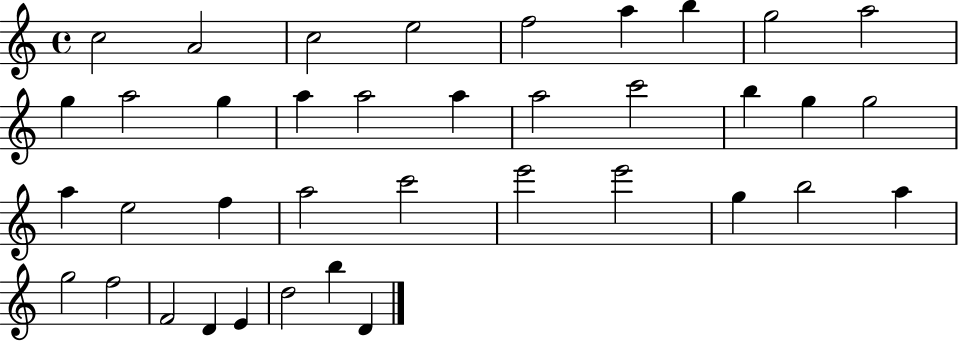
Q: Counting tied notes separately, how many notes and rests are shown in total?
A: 38